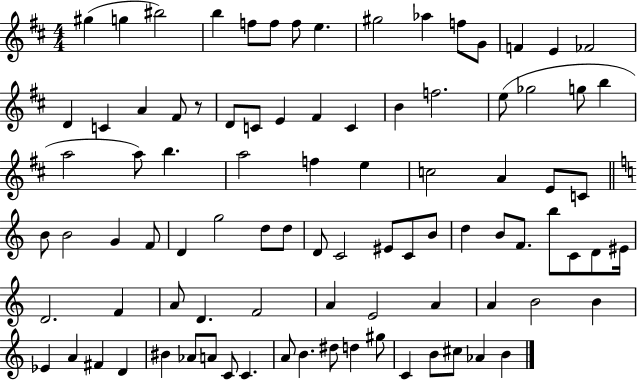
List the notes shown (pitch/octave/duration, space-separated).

G#5/q G5/q B#5/h B5/q F5/e F5/e F5/e E5/q. G#5/h Ab5/q F5/e G4/e F4/q E4/q Fb4/h D4/q C4/q A4/q F#4/e R/e D4/e C4/e E4/q F#4/q C4/q B4/q F5/h. E5/e Gb5/h G5/e B5/q A5/h A5/e B5/q. A5/h F5/q E5/q C5/h A4/q E4/e C4/e B4/e B4/h G4/q F4/e D4/q G5/h D5/e D5/e D4/e C4/h E#4/e C4/e B4/e D5/q B4/e F4/e. B5/e C4/e D4/e E#4/s D4/h. F4/q A4/e D4/q. F4/h A4/q E4/h A4/q A4/q B4/h B4/q Eb4/q A4/q F#4/q D4/q B#4/q Ab4/e A4/e C4/e C4/q. A4/e B4/q. D#5/e D5/q G#5/e C4/q B4/e C#5/e Ab4/q B4/q